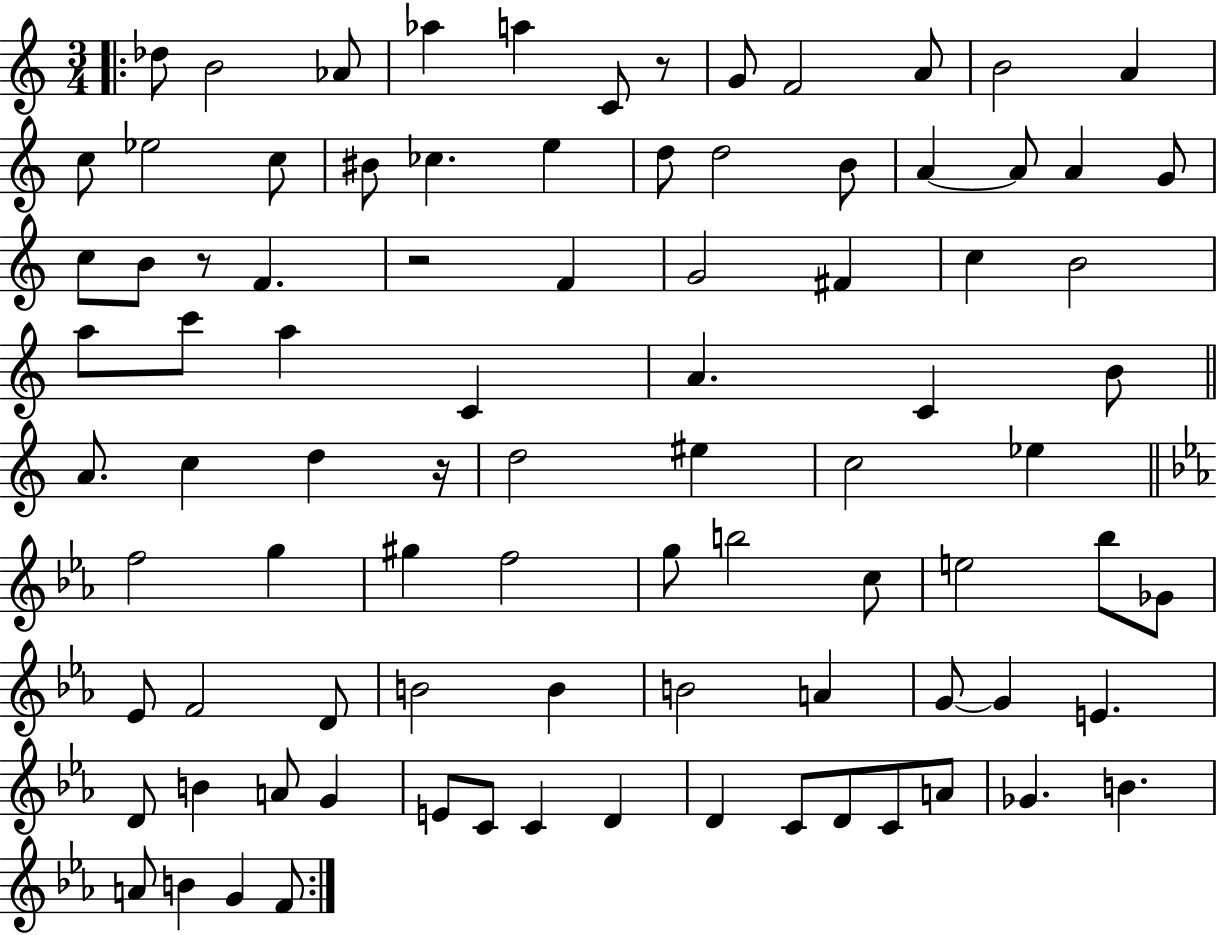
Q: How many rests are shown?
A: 4